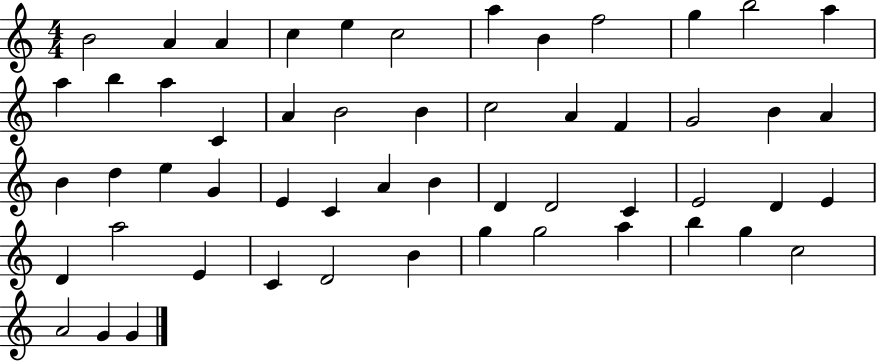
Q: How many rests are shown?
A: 0